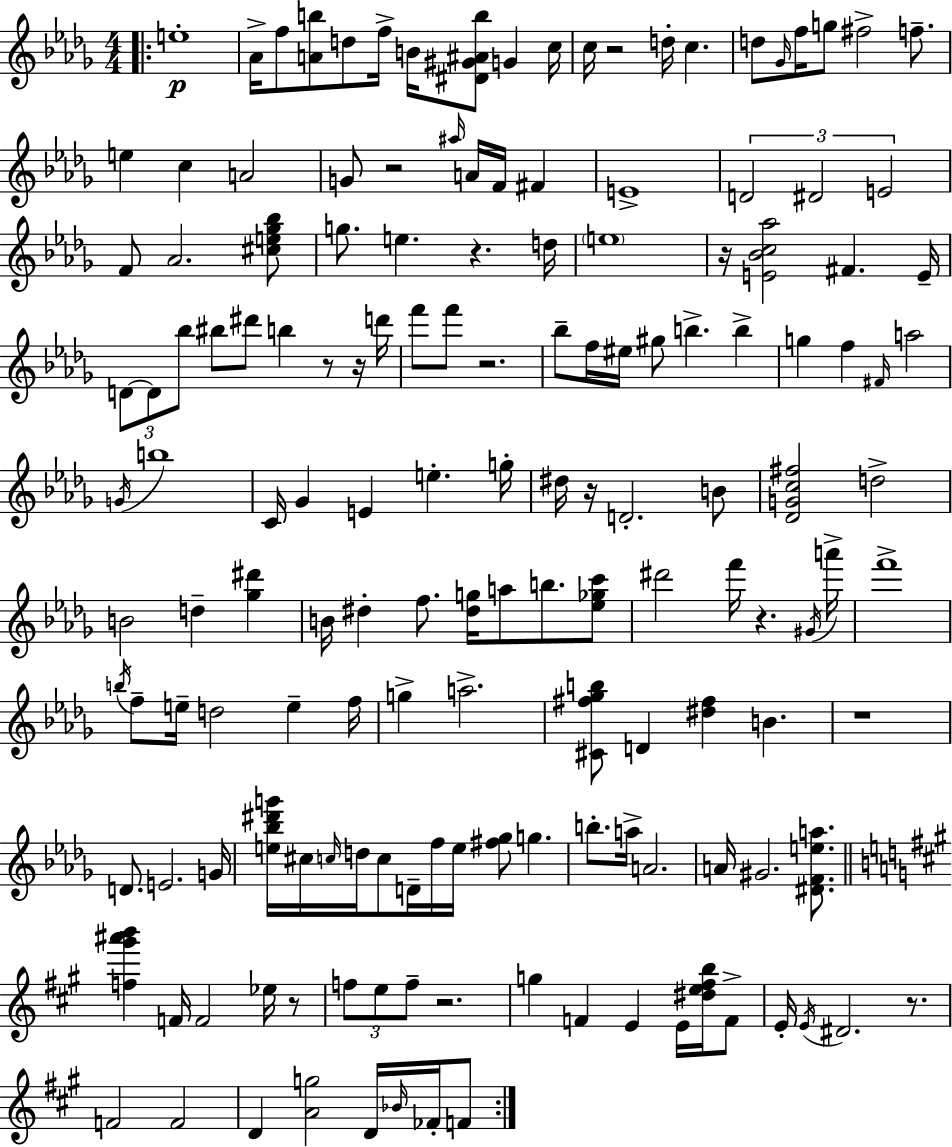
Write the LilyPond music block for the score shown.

{
  \clef treble
  \numericTimeSignature
  \time 4/4
  \key bes \minor
  \repeat volta 2 { \bar ".|:" e''1-.\p | aes'16-> f''8 <a' b''>8 d''8 f''16-> b'16 <dis' gis' ais' b''>8 g'4 c''16 | c''16 r2 d''16-. c''4. | d''8 \grace { ges'16 } f''16 g''8 fis''2-> f''8.-- | \break e''4 c''4 a'2 | g'8 r2 \grace { ais''16 } a'16 f'16 fis'4 | e'1-> | \tuplet 3/2 { d'2 dis'2 e'2 } | \break f'8 aes'2. <cis'' e'' ges'' bes''>8 | g''8. e''4. r4. d''16 | \parenthesize e''1 | r16 <e' bes' c'' aes''>2 fis'4. e'16-- | \break \tuplet 3/2 { d'8~ d'8 bes''8 } bis''8 dis'''8 b''4 r8 r16 d'''16 | f'''8 f'''8 r2. | bes''8-- f''16 eis''16 gis''8 b''4.-> b''4-> | g''4 f''4 \grace { fis'16 } a''2 | \break \acciaccatura { g'16 } b''1 | c'16 ges'4 e'4 e''4.-. g''16-. | dis''16 r16 d'2.-. b'8 | <des' g' c'' fis''>2 d''2-> | \break b'2 d''4-- <ges'' dis'''>4 | b'16 dis''4-. f''8. <dis'' g''>16 a''8 b''8. <ees'' ges'' c'''>8 | dis'''2 f'''16 r4. \acciaccatura { gis'16 } a'''16-> | f'''1-> | \break \acciaccatura { b''16 } f''8-- e''16-- d''2 e''4-- f''16 | g''4-> a''2.-> | <cis' fis'' ges'' b''>8 d'4 <dis'' fis''>4 b'4. | r1 | \break d'8. e'2. g'16 | <e'' bes'' dis''' g'''>16 cis''16 \grace { c''16 } d''16 c''8 d'16-- f''16 e''16 <fis'' ges''>8 g''4. | b''8.-. a''16-> a'2. | a'16 gis'2. <dis' f' e'' a''>8. | \break \bar "||" \break \key a \major <f'' gis''' ais''' b'''>4 f'16 f'2 ees''16 r8 | \tuplet 3/2 { f''8 e''8 f''8-- } r2. | g''4 f'4 e'4 e'16 <dis'' e'' fis'' b''>16 f'8-> | e'16-. \acciaccatura { e'16 } dis'2. r8. | \break f'2 f'2 | d'4 <a' g''>2 d'16 \grace { bes'16 } fes'16-. f'8 | }
}